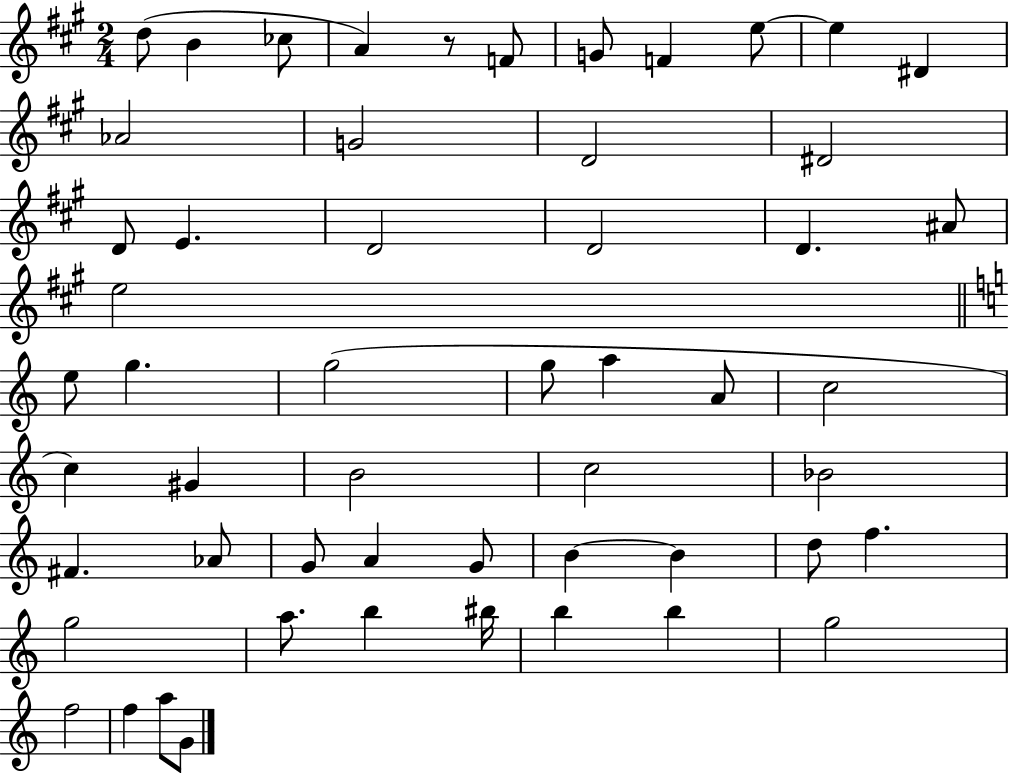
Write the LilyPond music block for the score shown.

{
  \clef treble
  \numericTimeSignature
  \time 2/4
  \key a \major
  d''8( b'4 ces''8 | a'4) r8 f'8 | g'8 f'4 e''8~ | e''4 dis'4 | \break aes'2 | g'2 | d'2 | dis'2 | \break d'8 e'4. | d'2 | d'2 | d'4. ais'8 | \break e''2 | \bar "||" \break \key a \minor e''8 g''4. | g''2( | g''8 a''4 a'8 | c''2 | \break c''4) gis'4 | b'2 | c''2 | bes'2 | \break fis'4. aes'8 | g'8 a'4 g'8 | b'4~ b'4 | d''8 f''4. | \break g''2 | a''8. b''4 bis''16 | b''4 b''4 | g''2 | \break f''2 | f''4 a''8 g'8 | \bar "|."
}